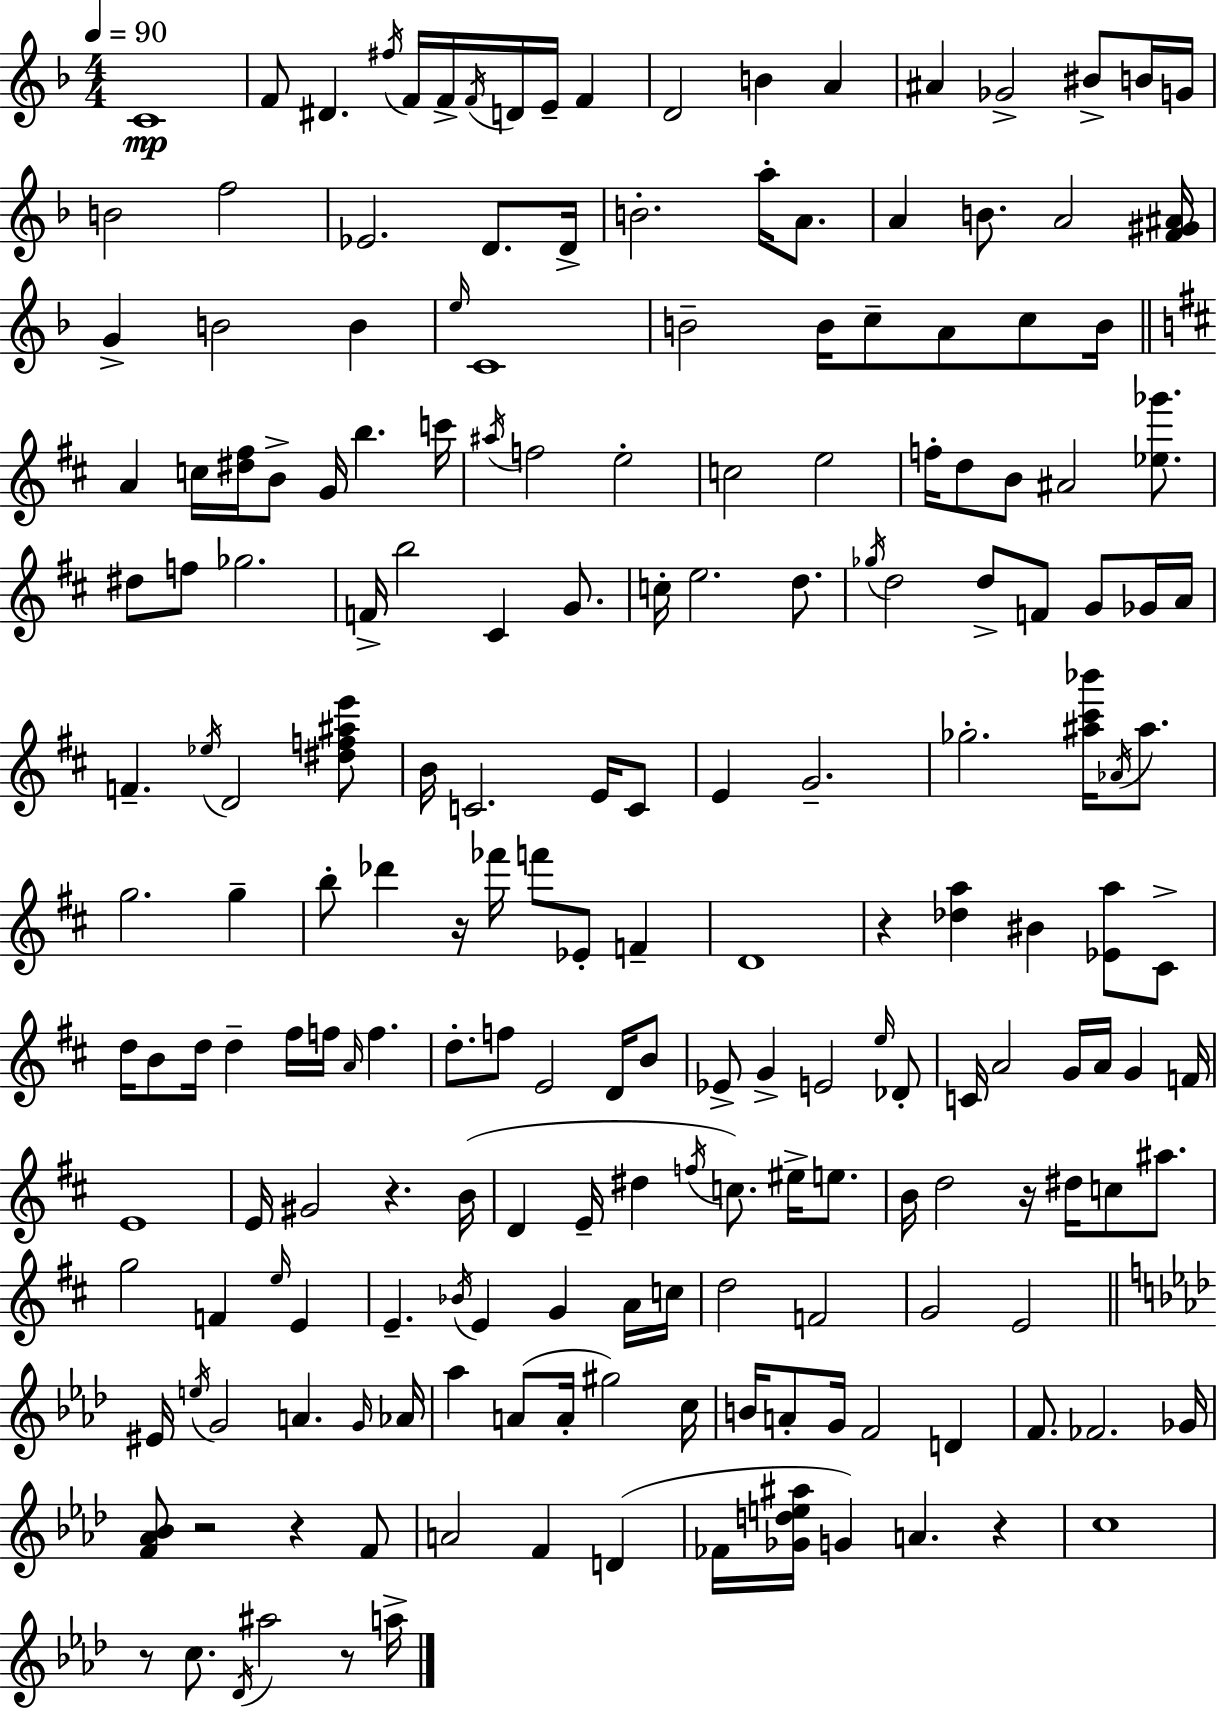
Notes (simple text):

C4/w F4/e D#4/q. {F#5/s} F4/s F4/s {F4/s} D4/s E4/s F4/q D4/h B4/q A4/q A#4/q Gb4/h B#4/e B4/s G4/s B4/h F5/h Eb4/h. D4/e. D4/s B4/h. A5/s A4/e. A4/q B4/e. A4/h [F4,G#4,A#4]/s G4/q B4/h B4/q {E5/s} C4/w B4/h B4/s C5/e A4/e C5/e B4/s A4/q C5/s [D#5,F#5]/s B4/e G4/s B5/q. C6/s {A#5/s} F5/h E5/h C5/h E5/h F5/s D5/e B4/e A#4/h [Eb5,Gb6]/e. D#5/e F5/e Gb5/h. F4/s B5/h C#4/q G4/e. C5/s E5/h. D5/e. {Gb5/s} D5/h D5/e F4/e G4/e Gb4/s A4/s F4/q. {Eb5/s} D4/h [D#5,F5,A#5,E6]/e B4/s C4/h. E4/s C4/e E4/q G4/h. Gb5/h. [A#5,C#6,Bb6]/s {Ab4/s} A#5/e. G5/h. G5/q B5/e Db6/q R/s Fb6/s F6/e Eb4/e F4/q D4/w R/q [Db5,A5]/q B#4/q [Eb4,A5]/e C#4/e D5/s B4/e D5/s D5/q F#5/s F5/s {A4/s} F5/q. D5/e. F5/e E4/h D4/s B4/e Eb4/e G4/q E4/h {E5/s} Db4/e C4/s A4/h G4/s A4/s G4/q F4/s E4/w E4/s G#4/h R/q. B4/s D4/q E4/s D#5/q {F5/s} C5/e. E#5/s E5/e. B4/s D5/h R/s D#5/s C5/e A#5/e. G5/h F4/q {E5/s} E4/q E4/q. {Bb4/s} E4/q G4/q A4/s C5/s D5/h F4/h G4/h E4/h E#4/s {E5/s} G4/h A4/q. {G4/s} Ab4/s Ab5/q A4/e A4/s G#5/h C5/s B4/s A4/e G4/s F4/h D4/q F4/e. Fb4/h. Gb4/s [F4,Ab4,Bb4]/e R/h R/q F4/e A4/h F4/q D4/q Fb4/s [Gb4,D5,E5,A#5]/s G4/q A4/q. R/q C5/w R/e C5/e. {Db4/s} A#5/h R/e A5/s